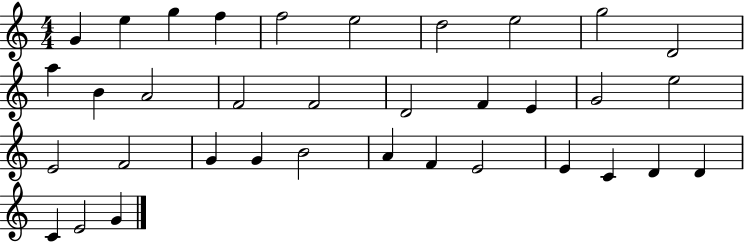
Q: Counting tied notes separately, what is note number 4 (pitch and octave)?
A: F5